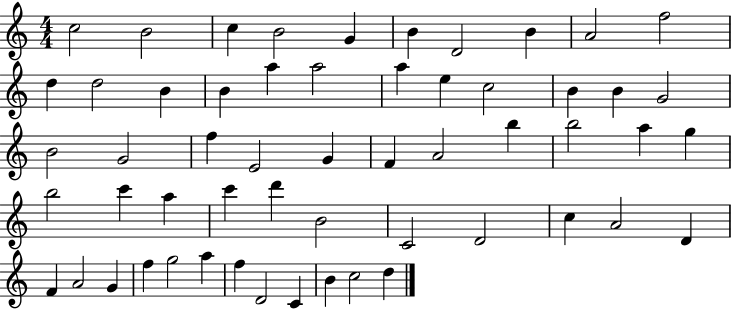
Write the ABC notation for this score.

X:1
T:
M:4/4
L:1/8
K:C
c4 B4 | c2 B4 G2 | B2 D4 B2 | A4 f4 |
d2 d4 B2 | B2 a2 a4 | a2 e2 c4 | B2 B2 G4 |
B4 G4 | f2 E4 G2 | F2 A4 b2 | b4 a2 g2 |
b4 c'2 a2 | c'2 d'2 B4 | C4 D4 | c2 A4 D2 |
F2 A4 G2 | f2 g4 a2 | f2 D4 C2 | B2 c4 d2 |]